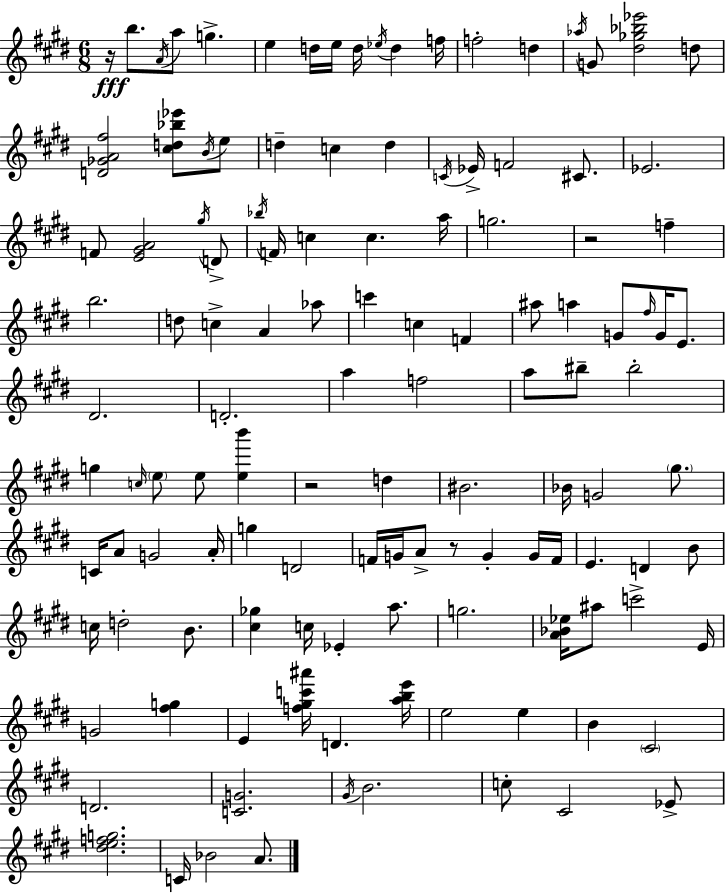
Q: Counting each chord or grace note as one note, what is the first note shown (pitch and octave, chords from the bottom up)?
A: B5